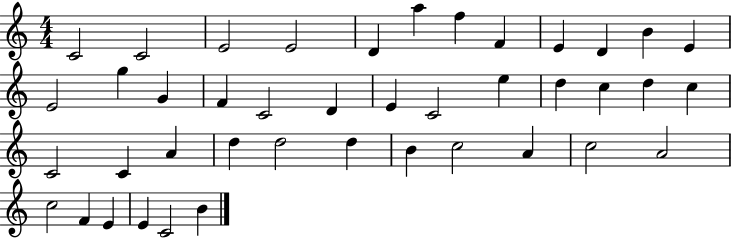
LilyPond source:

{
  \clef treble
  \numericTimeSignature
  \time 4/4
  \key c \major
  c'2 c'2 | e'2 e'2 | d'4 a''4 f''4 f'4 | e'4 d'4 b'4 e'4 | \break e'2 g''4 g'4 | f'4 c'2 d'4 | e'4 c'2 e''4 | d''4 c''4 d''4 c''4 | \break c'2 c'4 a'4 | d''4 d''2 d''4 | b'4 c''2 a'4 | c''2 a'2 | \break c''2 f'4 e'4 | e'4 c'2 b'4 | \bar "|."
}